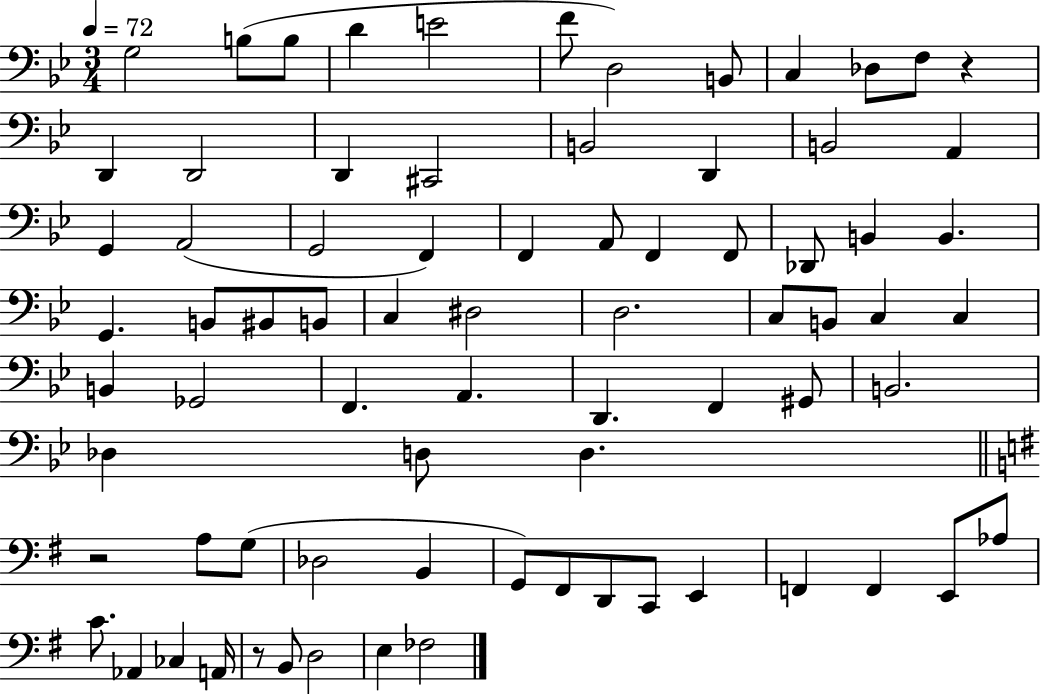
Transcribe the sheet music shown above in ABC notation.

X:1
T:
M:3/4
L:1/8
Q:1/4=72
K:Bb clef=bass
G,4 (=B, =B, | D2 =E4 | F D,4) =B,, | C,2 _D, F, z2 |
D,,2 D,,4 | D,,2 ^C,,4 | =B,,4 D,,2 | =B,,4 A,,2 |
G,,2 (A,,4 | G,,4 F,,2) | F,,2 A,, F,,2 F,, | _D,, =B,,2 =B,,3 |
G,,3 =B,, ^B,, =B,, | C,2 ^D,4 | D,6 | C, =B,, C,2 C,2 |
=B,,2 _G,,4 | F,,3 A,,3 | D,,3 F,,2 ^G,, | =B,,6 |
_D,2 =D, =D,3 ||
K:Em clef=bass
z4 A, (G, | _D,4 B,,2 | G,,) F,, D,, C,, E,,2 | =F,,2 =F,,2 E,, _A, |
C3/2 _A,,2 _C,2 =A,,/2 | z B,, D,4 | E,2 _F,4 |]